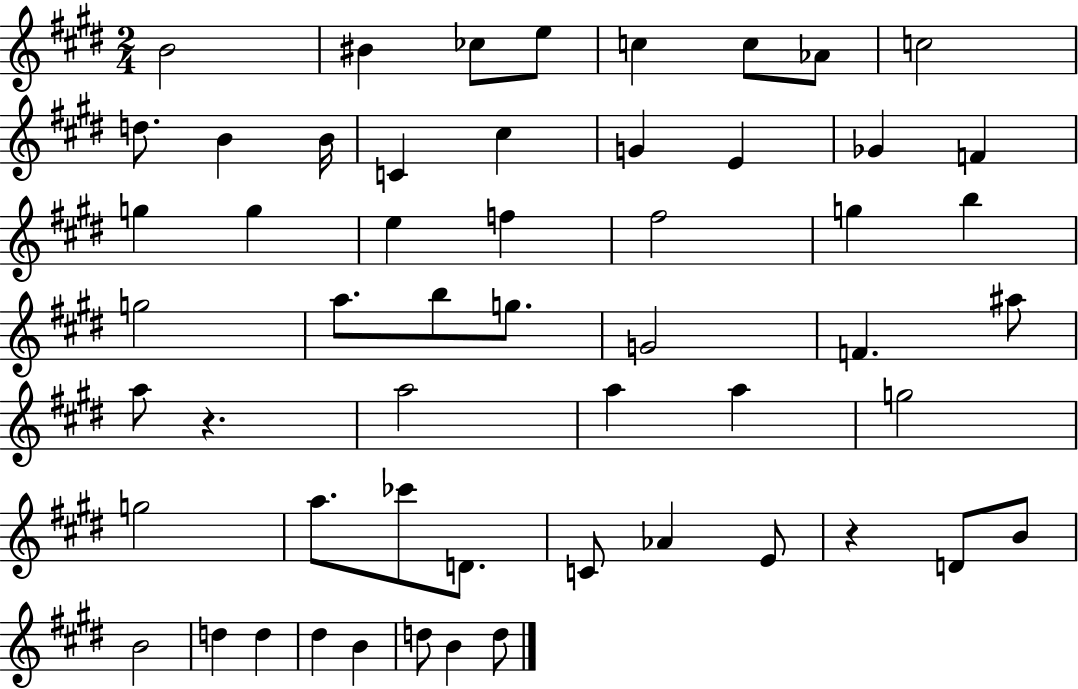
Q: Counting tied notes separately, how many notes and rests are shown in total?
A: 55